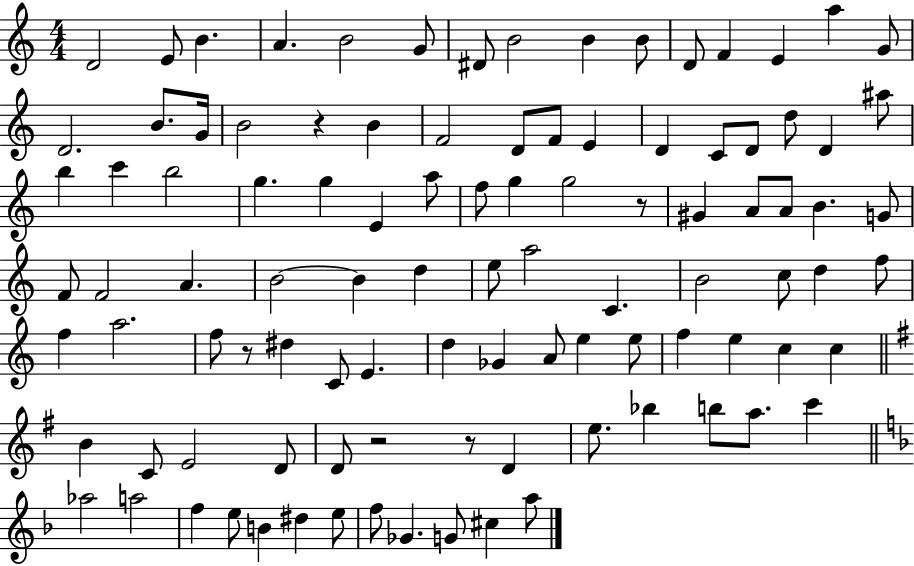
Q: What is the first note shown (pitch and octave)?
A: D4